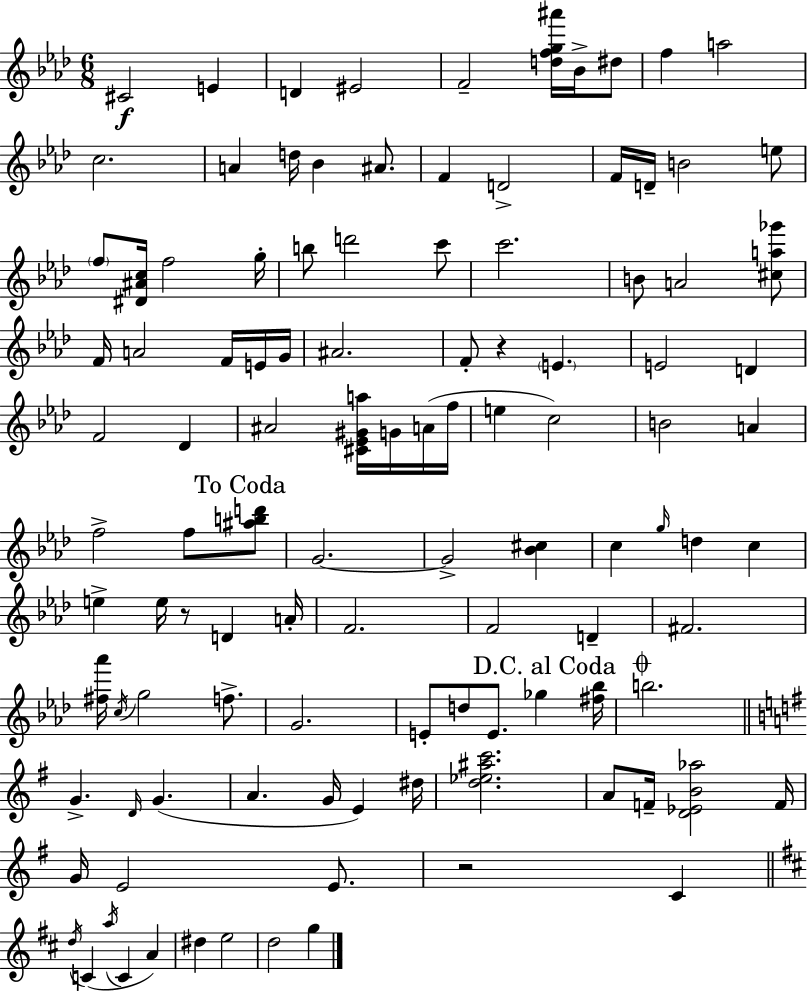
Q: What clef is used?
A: treble